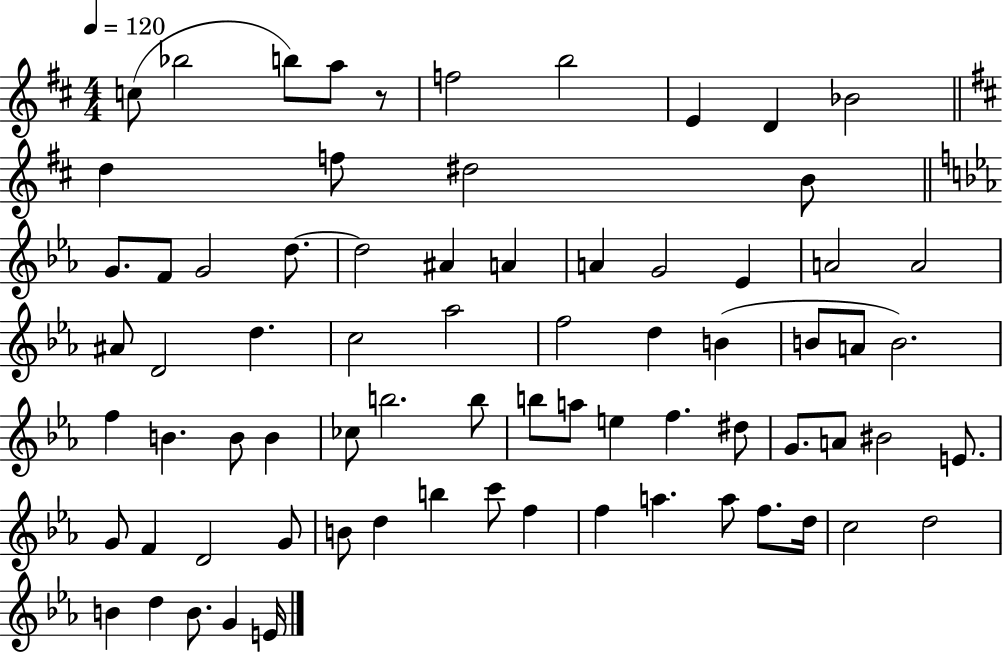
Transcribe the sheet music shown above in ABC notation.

X:1
T:
M:4/4
L:1/8
Q:1/4=120
K:D
(=c _b4 =b) a z | =f4 b4 | E2 D2 _B4 ||
K:D
d2 =f ^d4 B ||
K:Eb
G3/2 F G4 d3/2- | d4 ^A2 =A2 | =A2 G4 E2 | =A4 =A4 |
^A D4 d3 | c4 a4 | f4 d2 (=B2 | =B =A =B6) |
f2 =B3 =B =B2 | _c =b6 =b | =b =a =e2 f3 ^d | G3/2 =A ^B4 =E3/2 |
G F2 D4 G | =B d2 =b2 c' f2 | f2 =a3 =a f3/2 d/2 | c4 d4 |
=B2 d2 =B3/2 G2 =E/2 |]